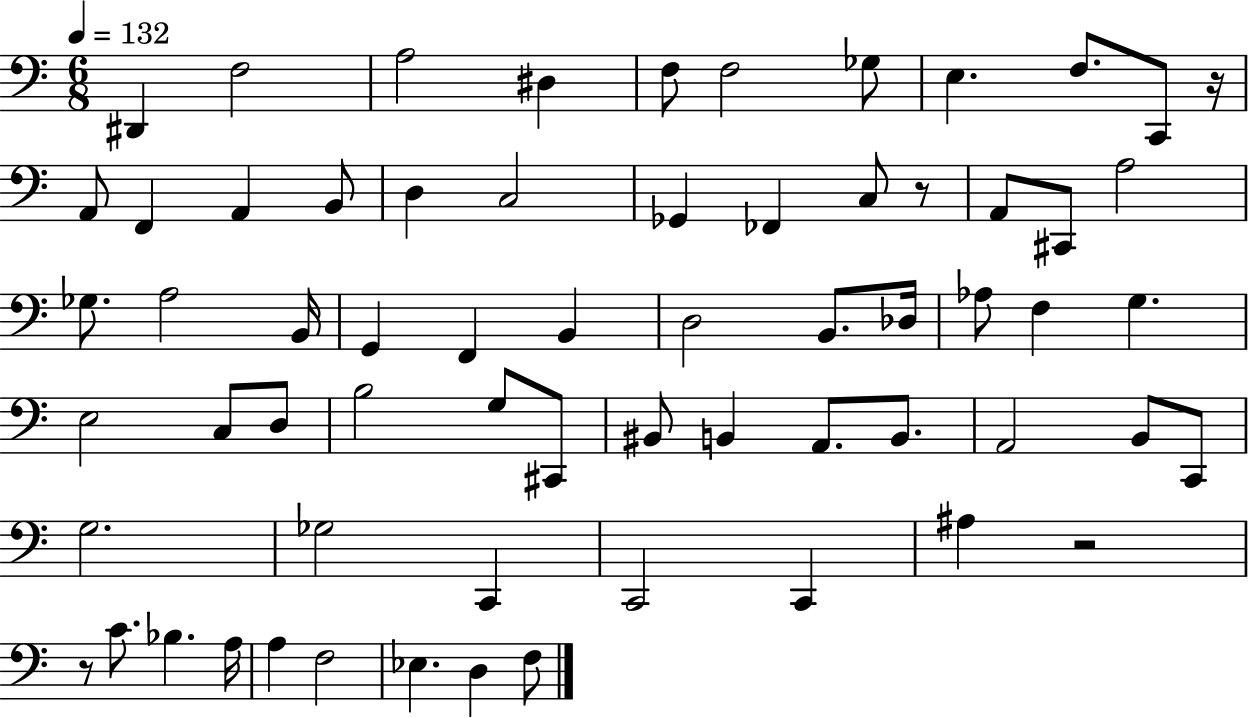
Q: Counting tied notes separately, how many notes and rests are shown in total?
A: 65